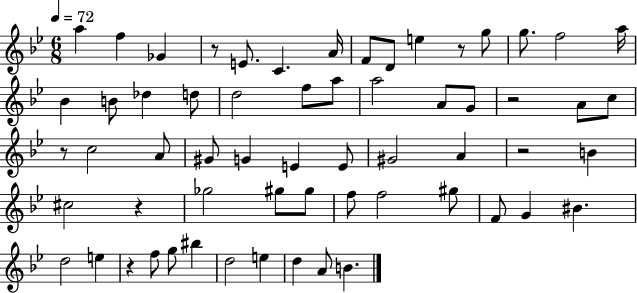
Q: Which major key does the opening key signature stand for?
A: Bb major